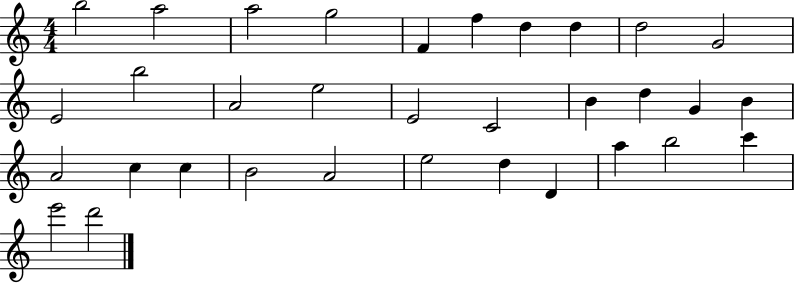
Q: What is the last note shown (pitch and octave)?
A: D6